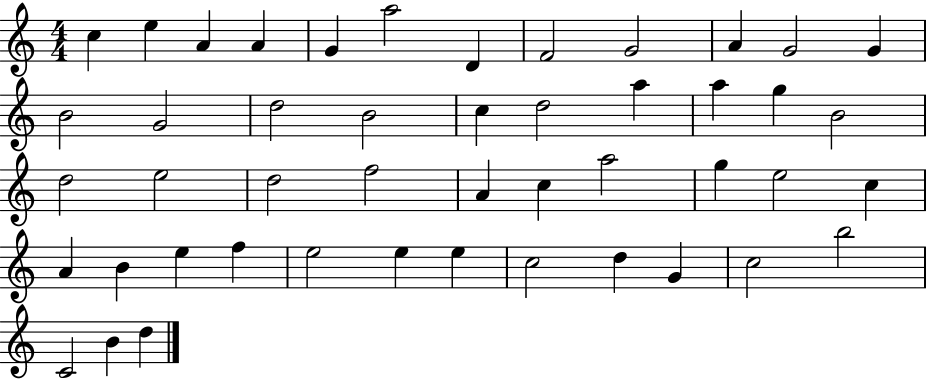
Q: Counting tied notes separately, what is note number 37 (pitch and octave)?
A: E5